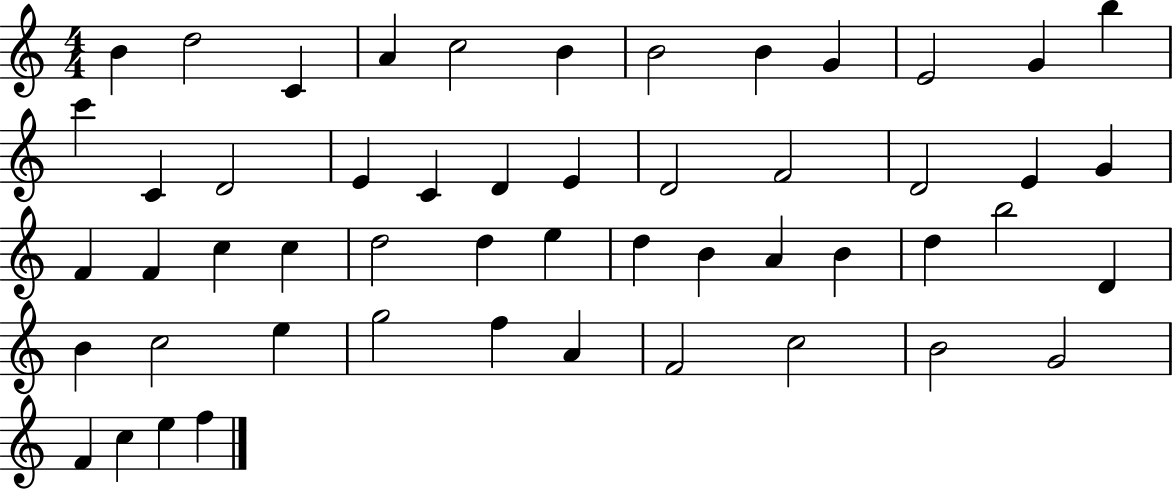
B4/q D5/h C4/q A4/q C5/h B4/q B4/h B4/q G4/q E4/h G4/q B5/q C6/q C4/q D4/h E4/q C4/q D4/q E4/q D4/h F4/h D4/h E4/q G4/q F4/q F4/q C5/q C5/q D5/h D5/q E5/q D5/q B4/q A4/q B4/q D5/q B5/h D4/q B4/q C5/h E5/q G5/h F5/q A4/q F4/h C5/h B4/h G4/h F4/q C5/q E5/q F5/q